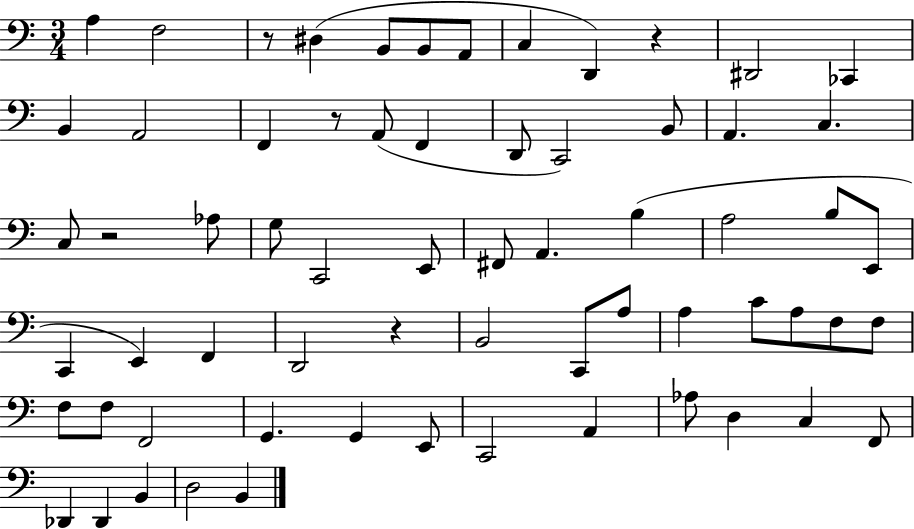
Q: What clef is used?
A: bass